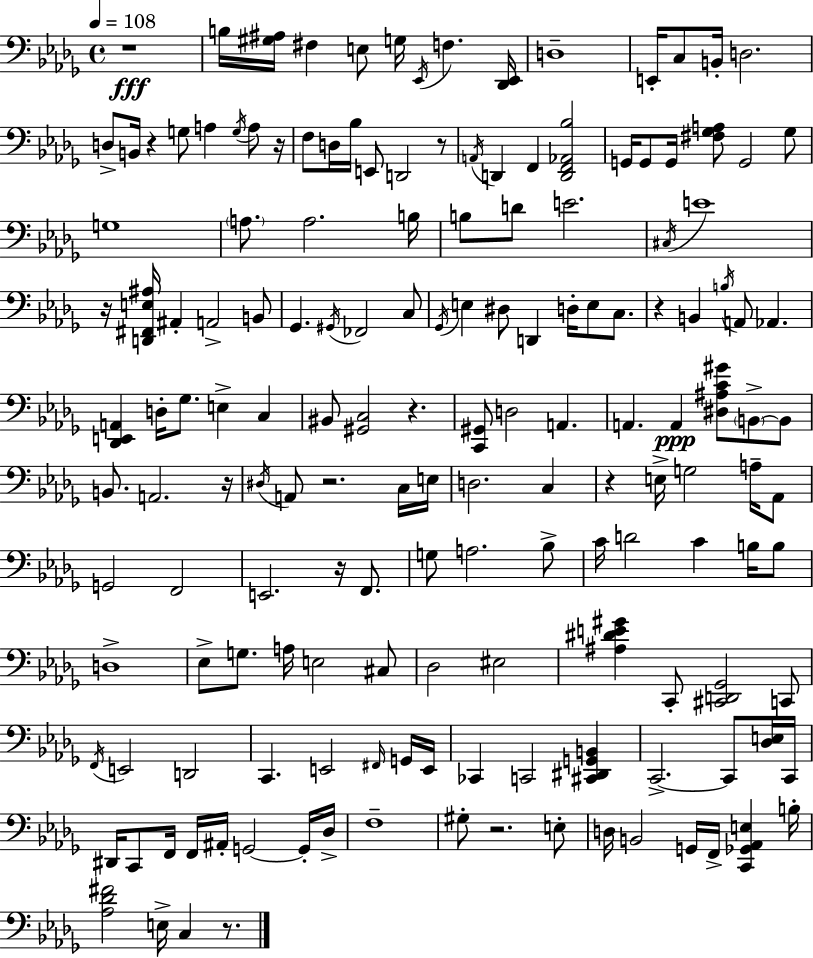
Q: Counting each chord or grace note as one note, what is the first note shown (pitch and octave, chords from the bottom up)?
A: B3